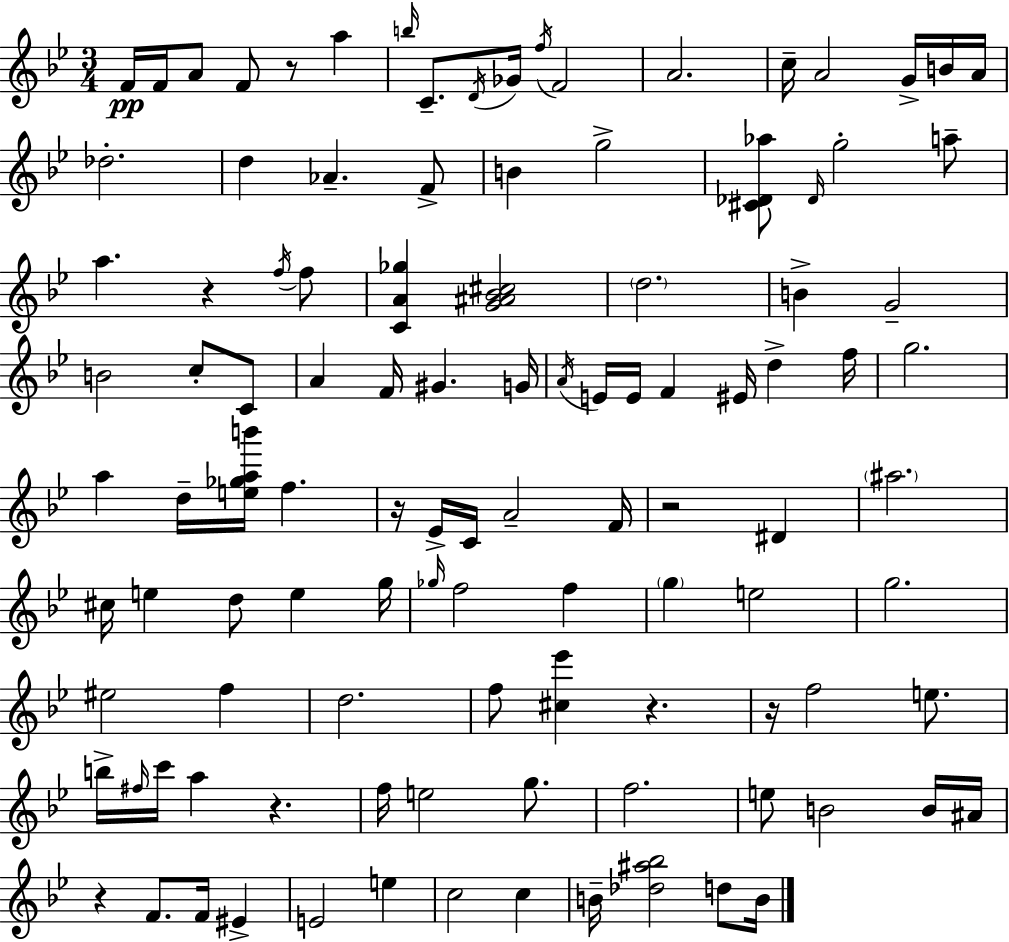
X:1
T:
M:3/4
L:1/8
K:Bb
!pp!F/2 F/2 A F z a2 | {=b/2} !tenuto!C3/2 {/D/2} _G/2 {/f/2} F4 | A6 | !tenuto!c/2 A4 !accent!G/2 =B/2 A/2 |
._d6 | d2 !tenuto!_A3 !accent!F | =B2 !accent!g4 | [^C_D_a] {_D/2} .g4 !tenuto!=a |
a3 z2 {/f/2} f | [CA_g]2 [=G^AB^c]4 | d6 | !accent!=B2 !tenuto!G4 |
=B4 .c C | A2 F/2 ^G3 =G/2 | {/A/2} =E/2 =E/2 F2 ^E/2 !accent!d2 f/2 | g6 |
a2 !tenuto!d/2 [=e_ga=b']/2 f3 | z/2 !accent!E/2 C/2 !tenuto!A4 F/2 | z4 ^D2 | ^a6 |
^c/2 =e2 d =e2 g/2 | {_g/2} f4 f2 | g2 =e4 | g6 |
^e4 f2 | d6 | f [^ce']2 z3 | z/2 f4 =e3/2 |
!accent!=b/2 {^f/2} c'/2 a2 z3 | f/2 =e4 g3/2 | f6 | =e =B4 =B/2 ^A/2 |
z2 F3/2 F/2 !accent!^E2 | =E4 =e2 | c4 c2 | !tenuto!=B/2 [_d^a_b]4 =d =B/2 |]